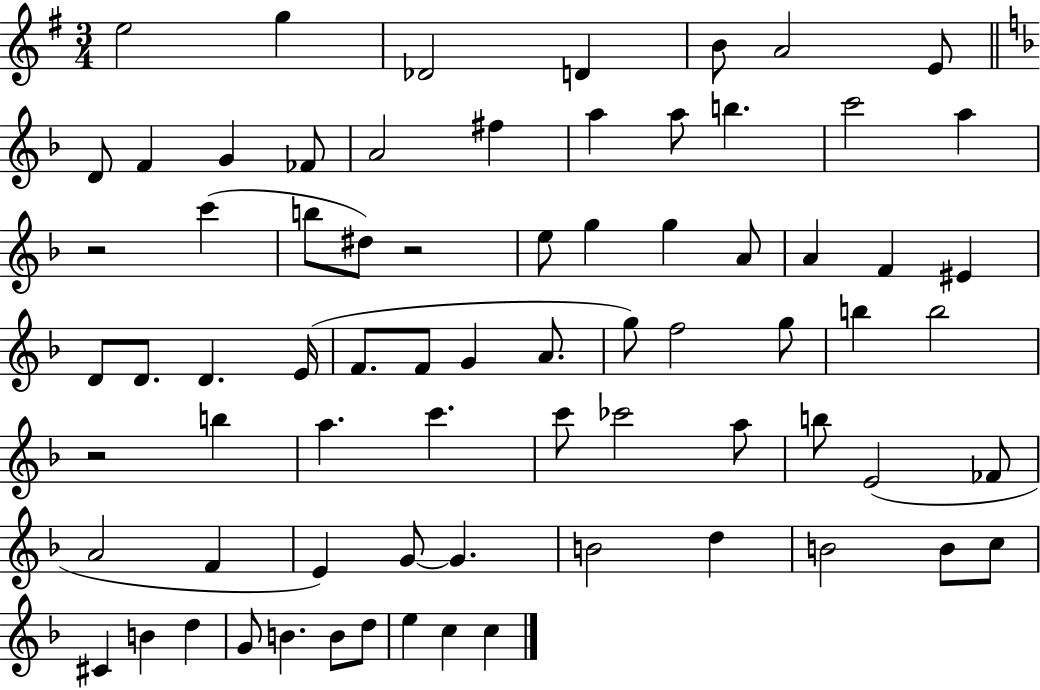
E5/h G5/q Db4/h D4/q B4/e A4/h E4/e D4/e F4/q G4/q Fb4/e A4/h F#5/q A5/q A5/e B5/q. C6/h A5/q R/h C6/q B5/e D#5/e R/h E5/e G5/q G5/q A4/e A4/q F4/q E#4/q D4/e D4/e. D4/q. E4/s F4/e. F4/e G4/q A4/e. G5/e F5/h G5/e B5/q B5/h R/h B5/q A5/q. C6/q. C6/e Cb6/h A5/e B5/e E4/h Fb4/e A4/h F4/q E4/q G4/e G4/q. B4/h D5/q B4/h B4/e C5/e C#4/q B4/q D5/q G4/e B4/q. B4/e D5/e E5/q C5/q C5/q